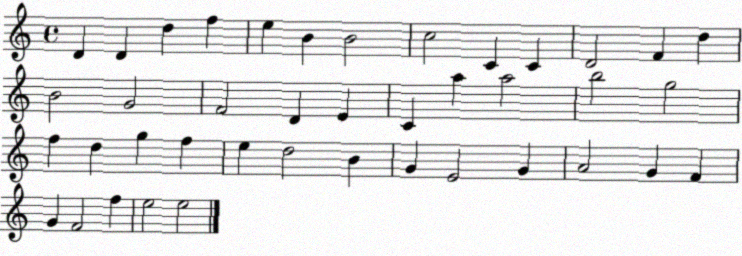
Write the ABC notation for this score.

X:1
T:
M:C
L:1/8
K:C
D2 D2 d2 f2 | e2 B2 B4 | c4 C2 C2 | D4 F2 d2 |
B4 G4 | F4 D2 E2 | C2 a2 a4 | b4 g4 |
f2 d2 g2 f2 | e2 d4 B2 | G2 E4 G2 | A4 G2 F2 |
G2 F4 f2 | e4 e4 |]